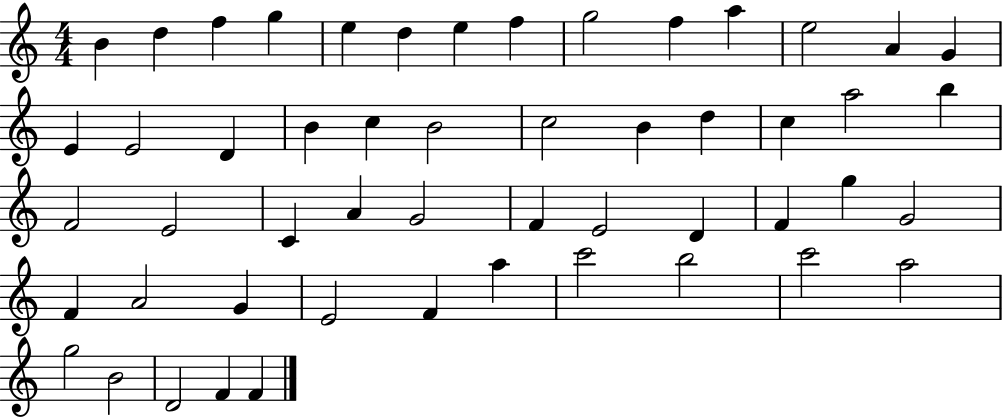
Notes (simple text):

B4/q D5/q F5/q G5/q E5/q D5/q E5/q F5/q G5/h F5/q A5/q E5/h A4/q G4/q E4/q E4/h D4/q B4/q C5/q B4/h C5/h B4/q D5/q C5/q A5/h B5/q F4/h E4/h C4/q A4/q G4/h F4/q E4/h D4/q F4/q G5/q G4/h F4/q A4/h G4/q E4/h F4/q A5/q C6/h B5/h C6/h A5/h G5/h B4/h D4/h F4/q F4/q